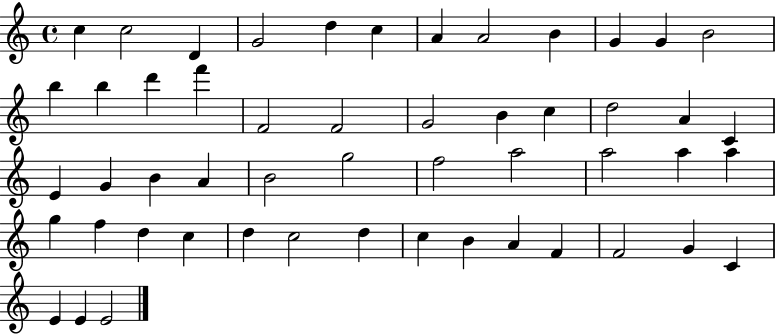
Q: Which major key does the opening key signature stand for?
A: C major